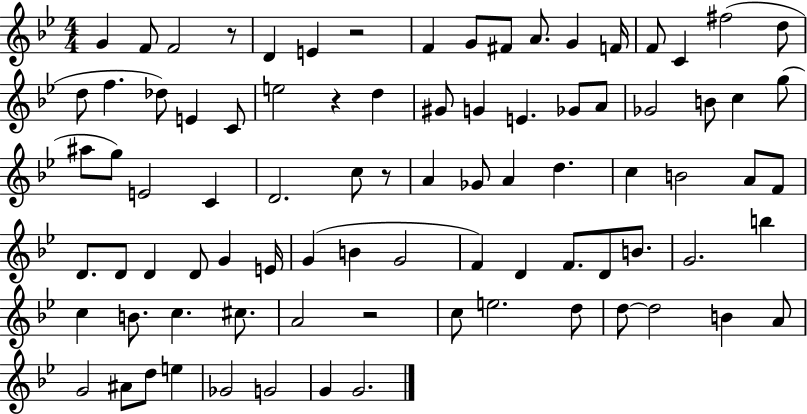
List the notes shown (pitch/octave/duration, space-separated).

G4/q F4/e F4/h R/e D4/q E4/q R/h F4/q G4/e F#4/e A4/e. G4/q F4/s F4/e C4/q F#5/h D5/e D5/e F5/q. Db5/e E4/q C4/e E5/h R/q D5/q G#4/e G4/q E4/q. Gb4/e A4/e Gb4/h B4/e C5/q G5/e A#5/e G5/e E4/h C4/q D4/h. C5/e R/e A4/q Gb4/e A4/q D5/q. C5/q B4/h A4/e F4/e D4/e. D4/e D4/q D4/e G4/q E4/s G4/q B4/q G4/h F4/q D4/q F4/e. D4/e B4/e. G4/h. B5/q C5/q B4/e. C5/q. C#5/e. A4/h R/h C5/e E5/h. D5/e D5/e D5/h B4/q A4/e G4/h A#4/e D5/e E5/q Gb4/h G4/h G4/q G4/h.